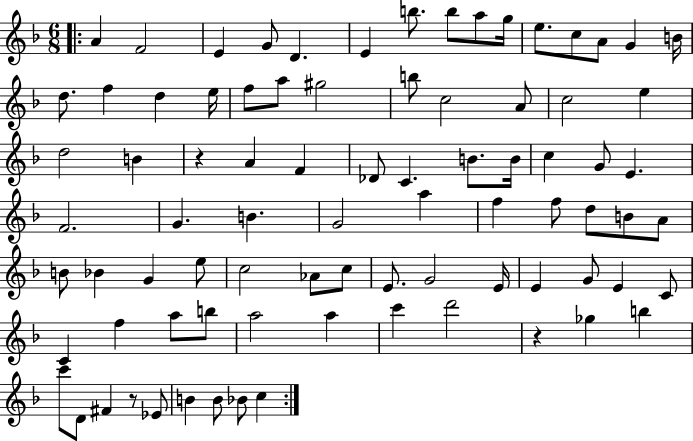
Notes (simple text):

A4/q F4/h E4/q G4/e D4/q. E4/q B5/e. B5/e A5/e G5/s E5/e. C5/e A4/e G4/q B4/s D5/e. F5/q D5/q E5/s F5/e A5/e G#5/h B5/e C5/h A4/e C5/h E5/q D5/h B4/q R/q A4/q F4/q Db4/e C4/q. B4/e. B4/s C5/q G4/e E4/q. F4/h. G4/q. B4/q. G4/h A5/q F5/q F5/e D5/e B4/e A4/e B4/e Bb4/q G4/q E5/e C5/h Ab4/e C5/e E4/e. G4/h E4/s E4/q G4/e E4/q C4/e C4/q F5/q A5/e B5/e A5/h A5/q C6/q D6/h R/q Gb5/q B5/q C6/e D4/e F#4/q R/e Eb4/e B4/q B4/e Bb4/e C5/q